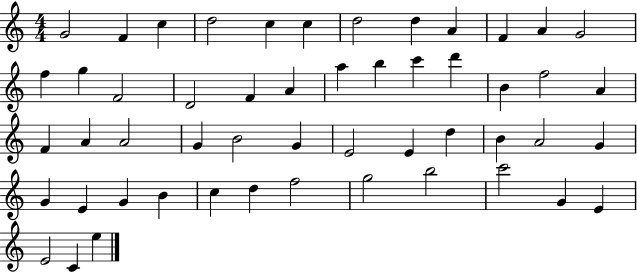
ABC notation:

X:1
T:
M:4/4
L:1/8
K:C
G4 F2 c2 | d4 c2 c2 | d4 d2 A2 | F2 A2 G4 |
f2 g2 F4 | D4 F2 A2 | a2 b2 c'2 d'2 | B2 f4 A2 |
F2 A2 A4 | G2 B4 G2 | E4 E2 d2 | B2 A4 G2 |
G2 E2 G2 B2 | c2 d2 f4 | g4 b4 | c'4 G2 E2 |
E4 C2 e2 |]